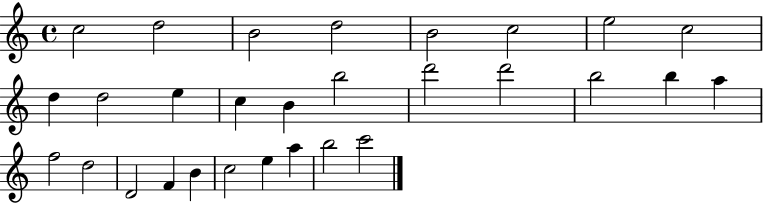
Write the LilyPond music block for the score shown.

{
  \clef treble
  \time 4/4
  \defaultTimeSignature
  \key c \major
  c''2 d''2 | b'2 d''2 | b'2 c''2 | e''2 c''2 | \break d''4 d''2 e''4 | c''4 b'4 b''2 | d'''2 d'''2 | b''2 b''4 a''4 | \break f''2 d''2 | d'2 f'4 b'4 | c''2 e''4 a''4 | b''2 c'''2 | \break \bar "|."
}